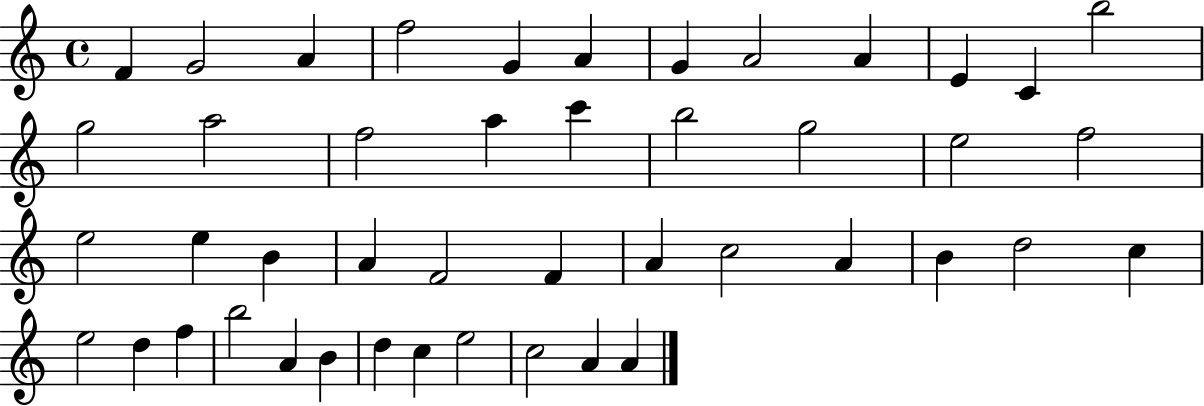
F4/q G4/h A4/q F5/h G4/q A4/q G4/q A4/h A4/q E4/q C4/q B5/h G5/h A5/h F5/h A5/q C6/q B5/h G5/h E5/h F5/h E5/h E5/q B4/q A4/q F4/h F4/q A4/q C5/h A4/q B4/q D5/h C5/q E5/h D5/q F5/q B5/h A4/q B4/q D5/q C5/q E5/h C5/h A4/q A4/q